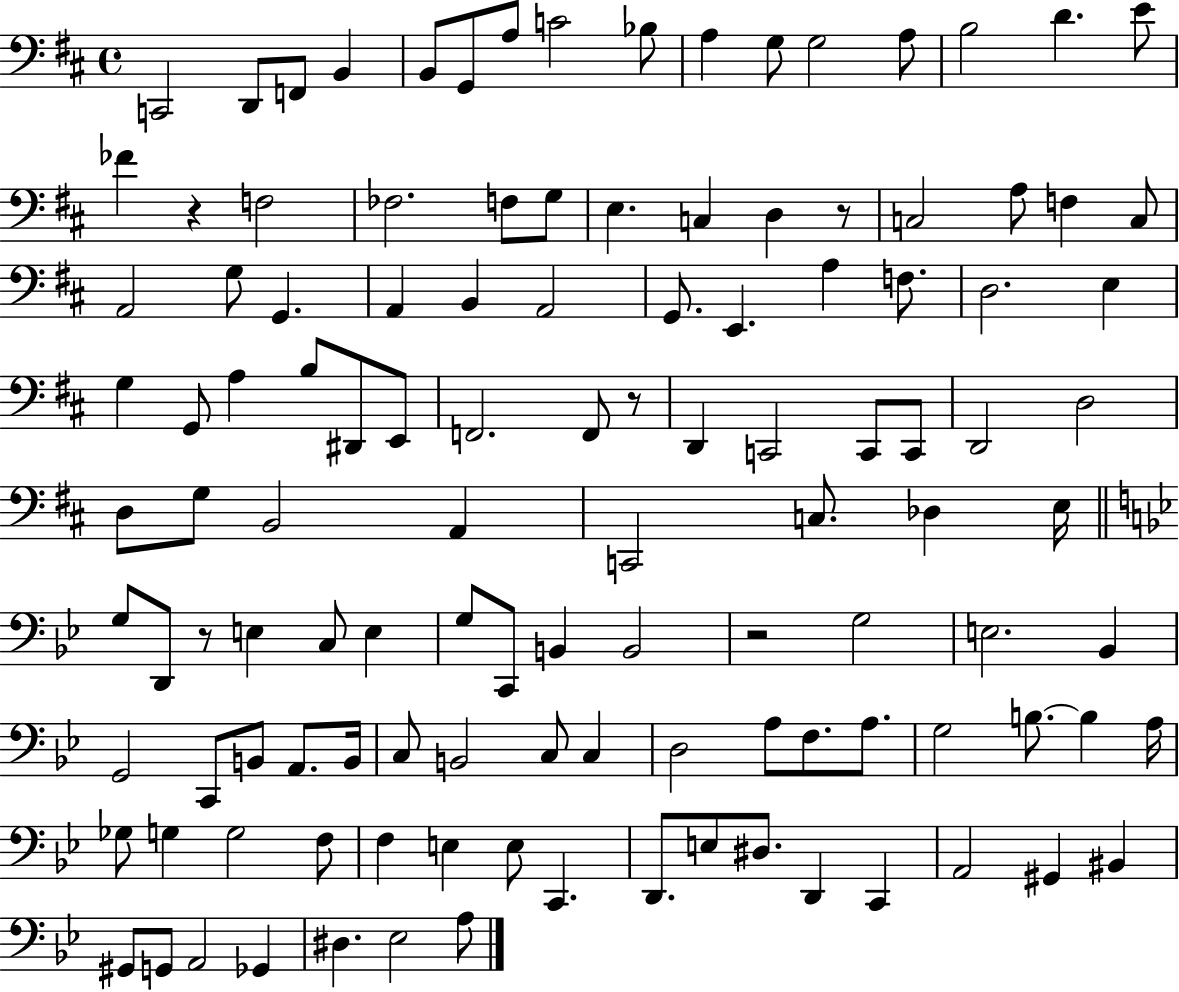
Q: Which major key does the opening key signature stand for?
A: D major